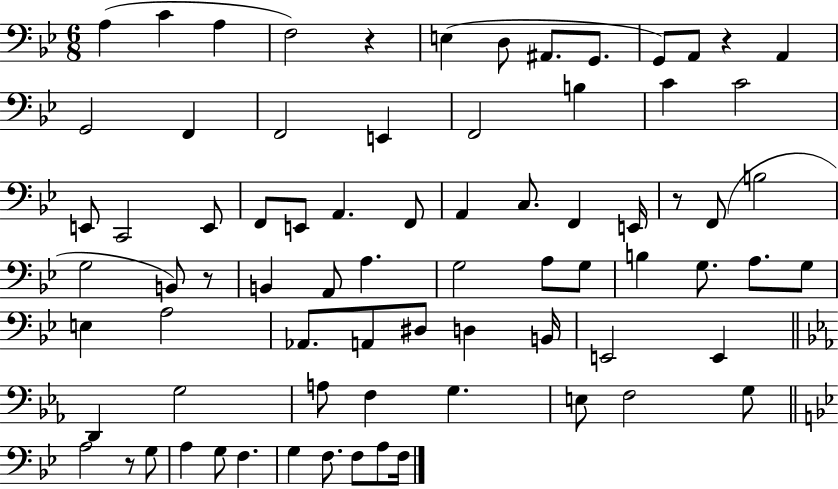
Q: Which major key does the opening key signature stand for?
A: Bb major